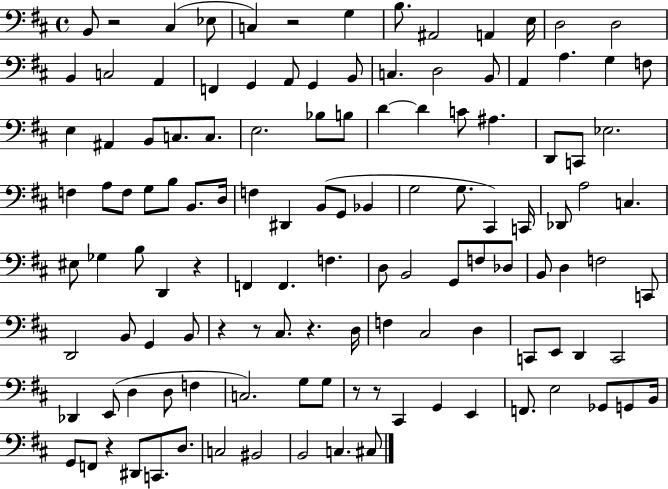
X:1
T:
M:C
L:1/8
K:D clef=bass
B,, z4 (C,2 _E, | =C,2) z4 G,2 | B,3/2 ^A,,4 =A,,2 E,/2 | D,4 D,4 |
B,,2 =C,4 A,,2 | =F,,2 G,,2 A,, G,,2 B,, | =C,3 D,4 B,, | A,,2 A,3 G,2 =F, |
E,2 ^A,,2 B,, =C,3/2 =C,3/2 | E,6 _B, =B, | D2- D2 =C ^A,3 | D,, =C,, _E,6 |
=F,2 A, =F, G, B, B,,3/2 D,/2 | =F,2 ^D,,2 (B,, G,, _B,,2 | G,4 G,3/2 C,,2) =C,,/2 | _D,, A,4 =C,3 |
^E, _G,2 B, D,,2 z2 | =F,,2 =F,,3 =F,3 | D, B,,4 G,, =F, _D, | B,, D,2 =F,4 =C,, |
D,,4 B,, G,,2 B,, | z2 z C,3/2 z3 D,/2 | =F,2 C,4 D,2 | =C,, E,, D,,2 =C,,4 |
_D,,2 (E,, =D,2 =D, =F,2 | =C,6) G, G, | z z C,,2 G,,2 E,,2 | =F,,3/2 E,4 _G,, =G,, B,,/2 |
G,, =F,, z2 ^D,, =C,,3/2 =D,3/2 | =C,4 ^B,,4 | B,,4 =C,3 ^C, |]